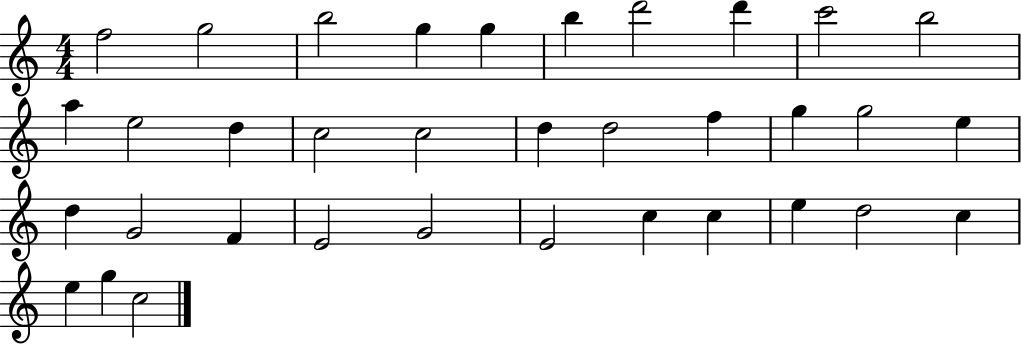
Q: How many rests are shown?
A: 0